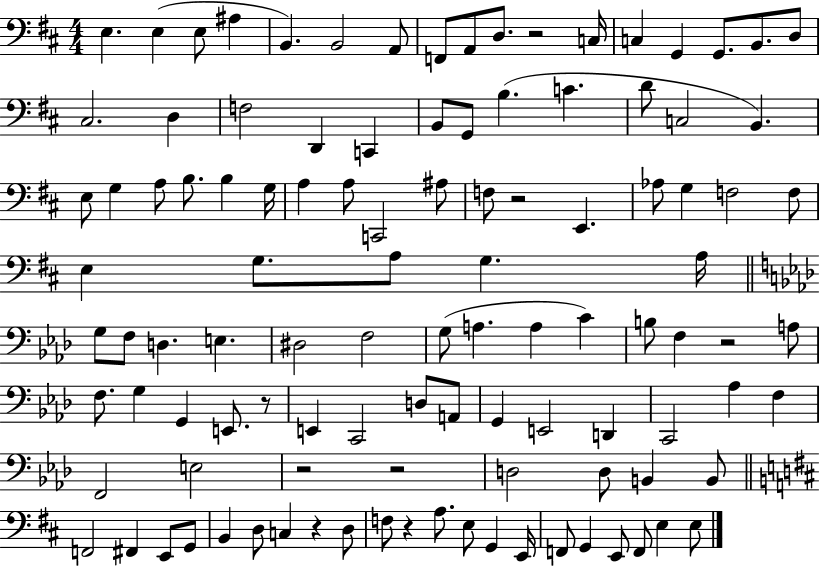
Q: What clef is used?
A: bass